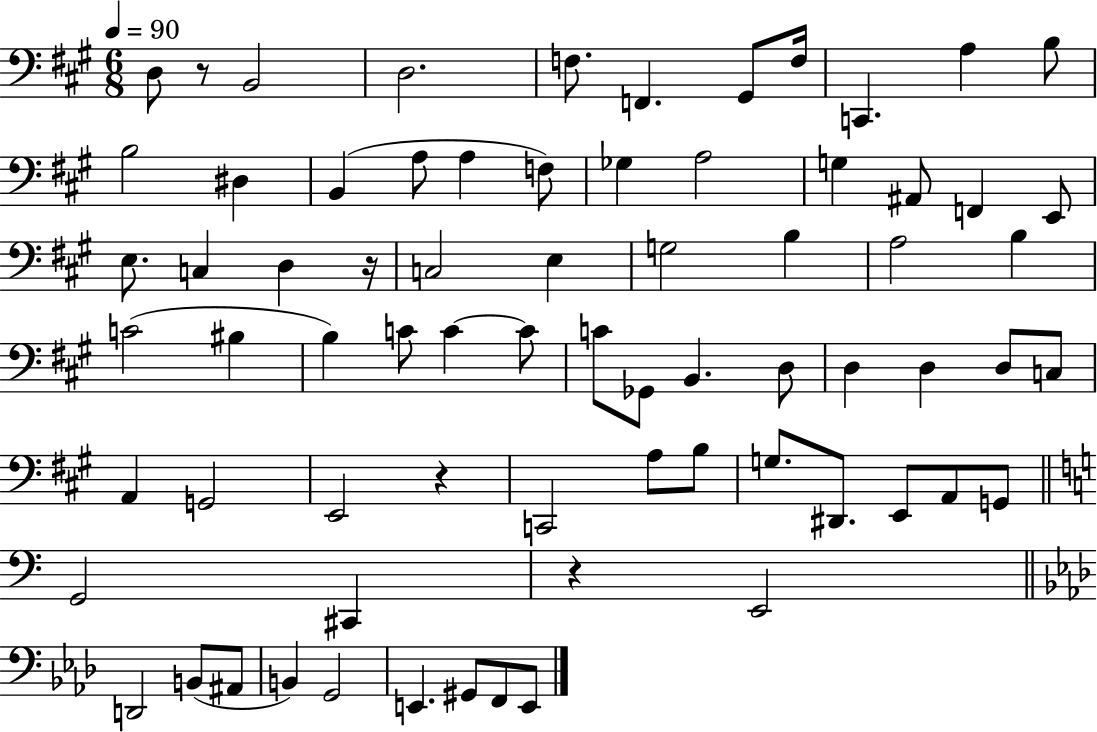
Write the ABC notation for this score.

X:1
T:
M:6/8
L:1/8
Q:1/4=90
K:A clef=bass
D, z B,,4 | D,6 | =F,3/2 =F,,3 G,, =F,/2 | =C,,3 A,2 B, |
B,4 ^D,2 | (B,,2 A, A,2 =F,) | _G,2 A,4 | =G,2 ^A,, =F,,2 E,, |
E,3/2 =C,2 D,2 z/2 | =C,4 E,2 | =G,4 B,2 | A,4 B,2 |
(=C4 ^B,2 | B,2) =C =C2- =C | =C _G,, B,,3 D, | D,2 D,2 D, =C, |
A,,2 =G,,4 | E,,4 z2 | =C,,4 A, B, | =G,3/2 ^D,,3/2 E,, A,, =G,, ||
K:C clef=bass
G,,4 ^C,,2 | z2 E,,4 ||
K:Ab clef=bass
=D,,4 (=B,, ^A,, | =B,,2) G,,4 | =E,,3 ^G,, F,, =E,, |]